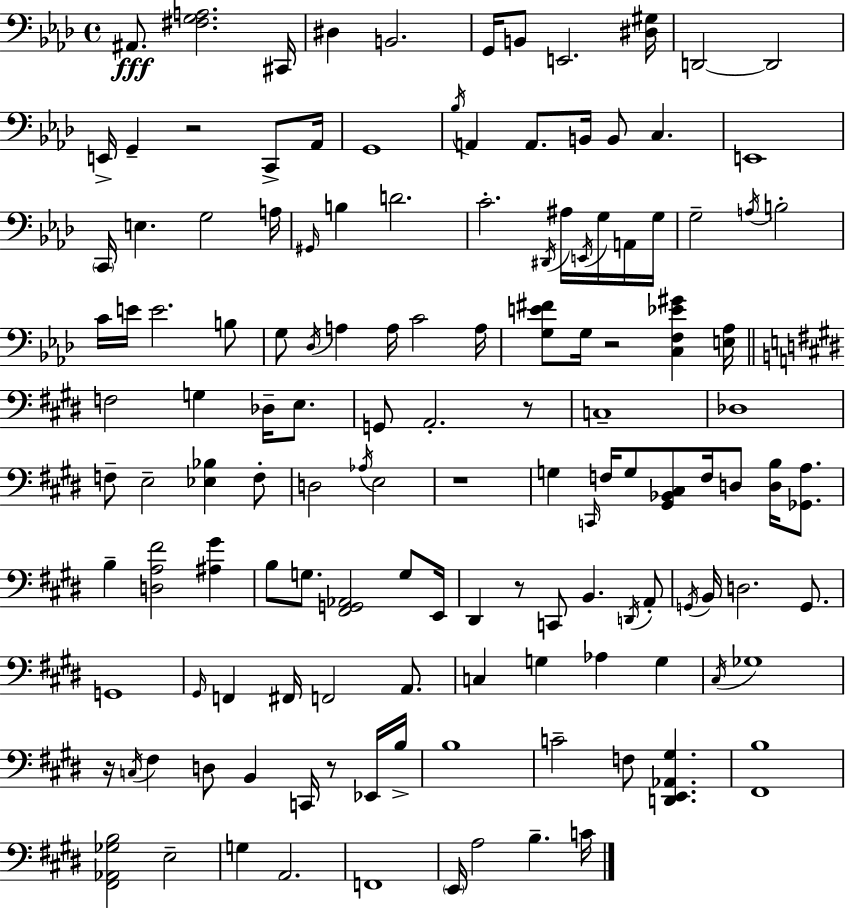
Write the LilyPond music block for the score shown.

{
  \clef bass
  \time 4/4
  \defaultTimeSignature
  \key aes \major
  ais,8.\fff <fis g a>2. cis,16 | dis4 b,2. | g,16 b,8 e,2. <dis gis>16 | d,2~ d,2 | \break e,16-> g,4-- r2 c,8-> aes,16 | g,1 | \acciaccatura { bes16 } a,4 a,8. b,16 b,8 c4. | e,1 | \break \parenthesize c,16 e4. g2 a16 | \grace { gis,16 } b4 d'2. | c'2.-. \acciaccatura { dis,16 } ais16 \acciaccatura { e,16 } g16 a,16 g16 | g2-- \acciaccatura { a16 } b2-. | \break c'16 e'16 e'2. b8 | g8 \acciaccatura { des16 } a4 a16 c'2 a16 | <g e' fis'>8 g16 r2 <c f ees' gis'>4 <e aes>16 | \bar "||" \break \key e \major f2 g4 des16-- e8. | g,8 a,2.-. r8 | c1-- | des1 | \break f8-- e2-- <ees bes>4 f8-. | d2 \acciaccatura { aes16 } e2 | r1 | g4 \grace { c,16 } f16 g8 <gis, bes, cis>8 f16 d8 <d b>16 <ges, a>8. | \break b4-- <d a fis'>2 <ais gis'>4 | b8 g8. <fis, g, aes,>2 g8 e,16 | dis,4 r8 c,8 b,4. \acciaccatura { d,16 } a,8-. | \acciaccatura { g,16 } b,16 d2. g,8. | \break g,1 | \grace { gis,16 } f,4 fis,16 f,2 a,8. | c4 g4 aes4 g4 | \acciaccatura { cis16 } ges1 | \break r16 \acciaccatura { c16 } fis4 d8 b,4 c,16 r8 ees,16 b16-> | b1 | c'2-- f8 <d, e, aes, gis>4. | <fis, b>1 | \break <fis, aes, ges b>2 e2-- | g4 a,2. | f,1 | \parenthesize e,16 a2 b4.-- c'16 | \break \bar "|."
}